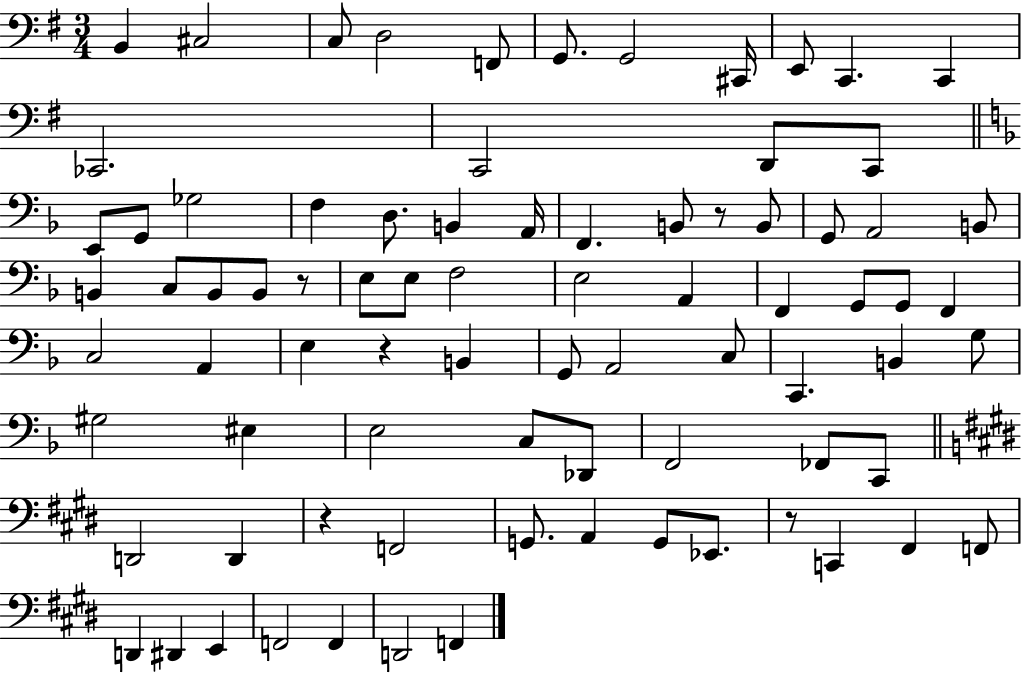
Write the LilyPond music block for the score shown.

{
  \clef bass
  \numericTimeSignature
  \time 3/4
  \key g \major
  b,4 cis2 | c8 d2 f,8 | g,8. g,2 cis,16 | e,8 c,4. c,4 | \break ces,2. | c,2 d,8 c,8 | \bar "||" \break \key f \major e,8 g,8 ges2 | f4 d8. b,4 a,16 | f,4. b,8 r8 b,8 | g,8 a,2 b,8 | \break b,4 c8 b,8 b,8 r8 | e8 e8 f2 | e2 a,4 | f,4 g,8 g,8 f,4 | \break c2 a,4 | e4 r4 b,4 | g,8 a,2 c8 | c,4. b,4 g8 | \break gis2 eis4 | e2 c8 des,8 | f,2 fes,8 c,8 | \bar "||" \break \key e \major d,2 d,4 | r4 f,2 | g,8. a,4 g,8 ees,8. | r8 c,4 fis,4 f,8 | \break d,4 dis,4 e,4 | f,2 f,4 | d,2 f,4 | \bar "|."
}